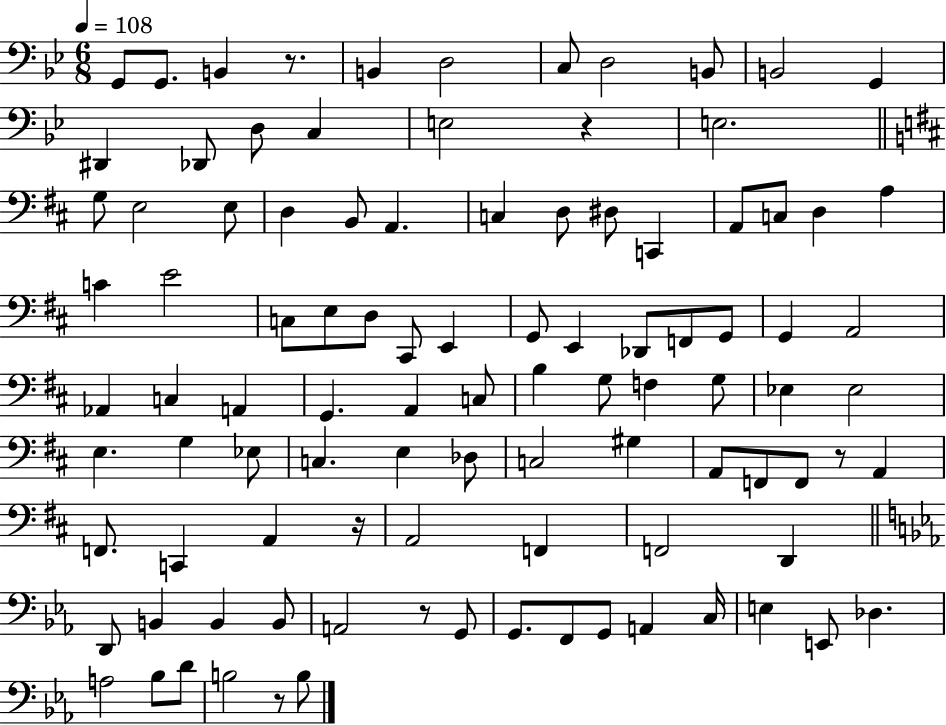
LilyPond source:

{
  \clef bass
  \numericTimeSignature
  \time 6/8
  \key bes \major
  \tempo 4 = 108
  g,8 g,8. b,4 r8. | b,4 d2 | c8 d2 b,8 | b,2 g,4 | \break dis,4 des,8 d8 c4 | e2 r4 | e2. | \bar "||" \break \key d \major g8 e2 e8 | d4 b,8 a,4. | c4 d8 dis8 c,4 | a,8 c8 d4 a4 | \break c'4 e'2 | c8 e8 d8 cis,8 e,4 | g,8 e,4 des,8 f,8 g,8 | g,4 a,2 | \break aes,4 c4 a,4 | g,4. a,4 c8 | b4 g8 f4 g8 | ees4 ees2 | \break e4. g4 ees8 | c4. e4 des8 | c2 gis4 | a,8 f,8 f,8 r8 a,4 | \break f,8. c,4 a,4 r16 | a,2 f,4 | f,2 d,4 | \bar "||" \break \key c \minor d,8 b,4 b,4 b,8 | a,2 r8 g,8 | g,8. f,8 g,8 a,4 c16 | e4 e,8 des4. | \break a2 bes8 d'8 | b2 r8 b8 | \bar "|."
}